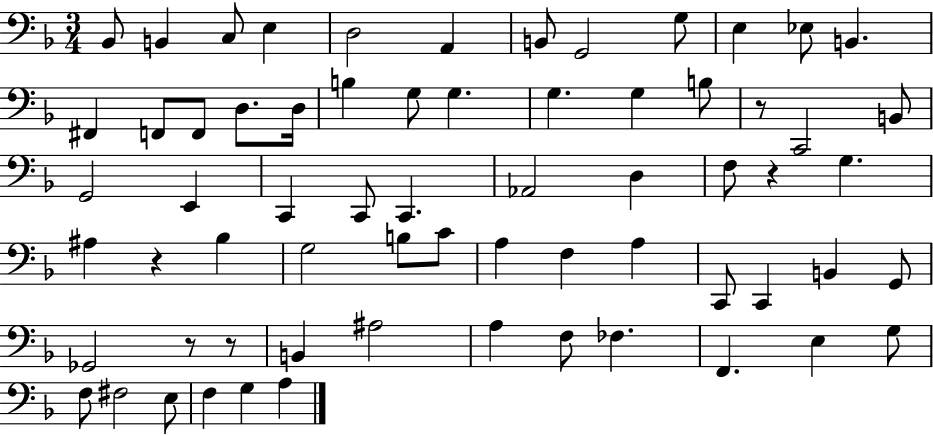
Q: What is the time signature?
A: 3/4